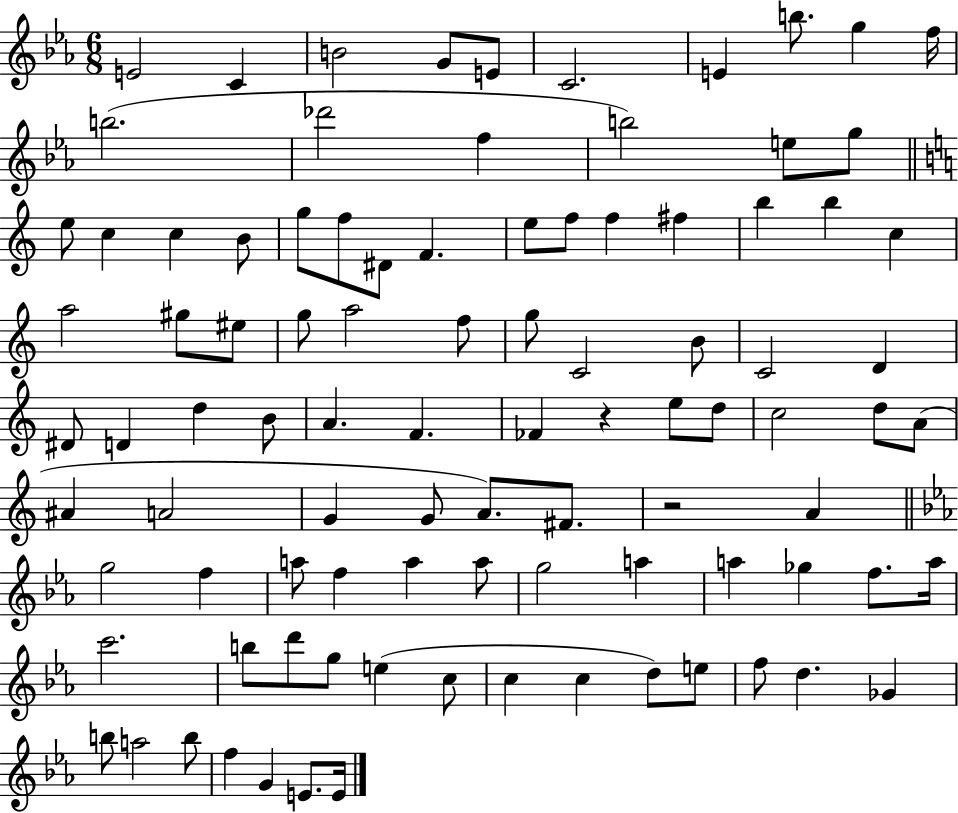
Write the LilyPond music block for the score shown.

{
  \clef treble
  \numericTimeSignature
  \time 6/8
  \key ees \major
  e'2 c'4 | b'2 g'8 e'8 | c'2. | e'4 b''8. g''4 f''16 | \break b''2.( | des'''2 f''4 | b''2) e''8 g''8 | \bar "||" \break \key c \major e''8 c''4 c''4 b'8 | g''8 f''8 dis'8 f'4. | e''8 f''8 f''4 fis''4 | b''4 b''4 c''4 | \break a''2 gis''8 eis''8 | g''8 a''2 f''8 | g''8 c'2 b'8 | c'2 d'4 | \break dis'8 d'4 d''4 b'8 | a'4. f'4. | fes'4 r4 e''8 d''8 | c''2 d''8 a'8( | \break ais'4 a'2 | g'4 g'8 a'8.) fis'8. | r2 a'4 | \bar "||" \break \key ees \major g''2 f''4 | a''8 f''4 a''4 a''8 | g''2 a''4 | a''4 ges''4 f''8. a''16 | \break c'''2. | b''8 d'''8 g''8 e''4( c''8 | c''4 c''4 d''8) e''8 | f''8 d''4. ges'4 | \break b''8 a''2 b''8 | f''4 g'4 e'8. e'16 | \bar "|."
}